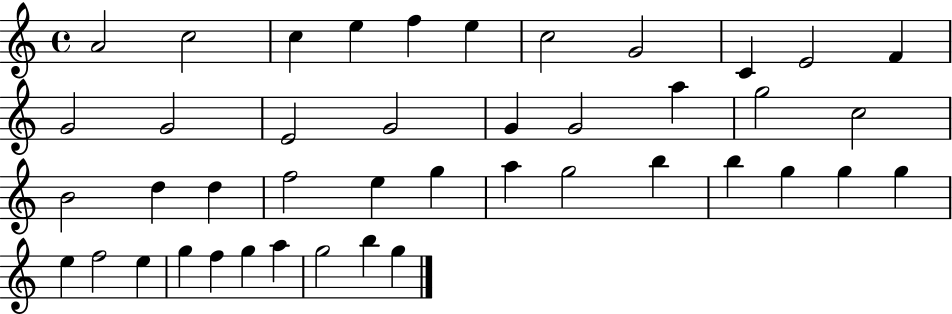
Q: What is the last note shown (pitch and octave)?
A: G5